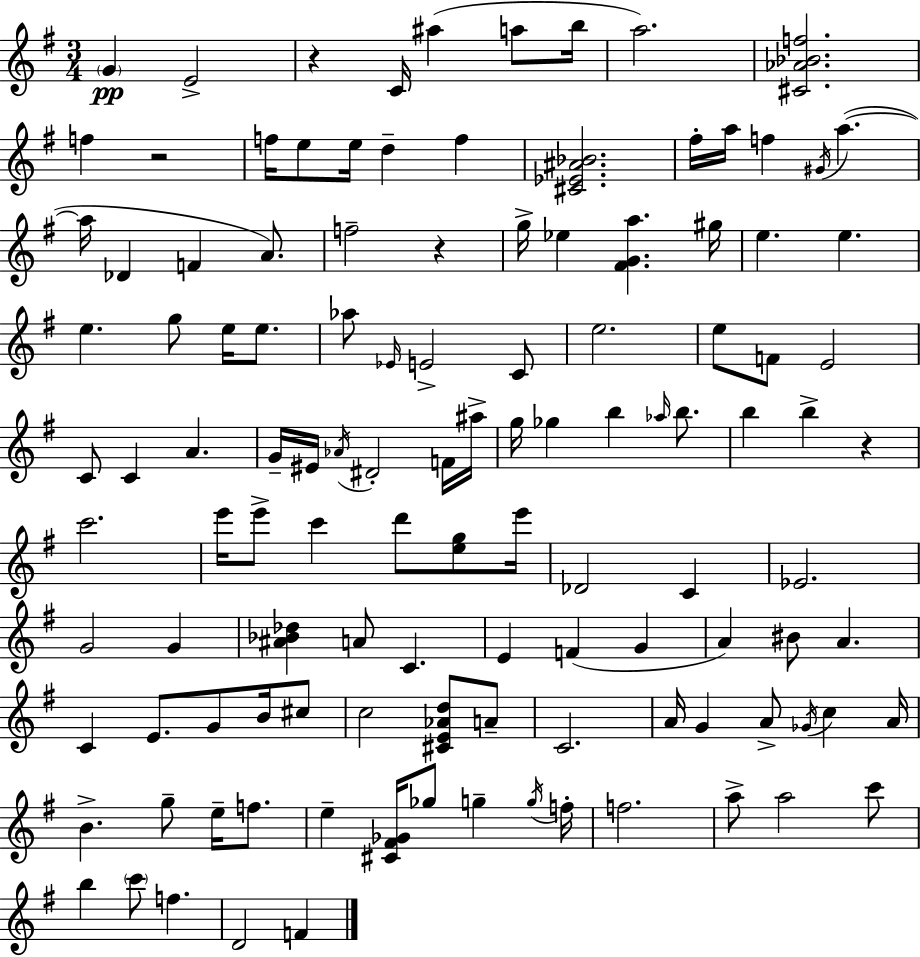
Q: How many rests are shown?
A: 4